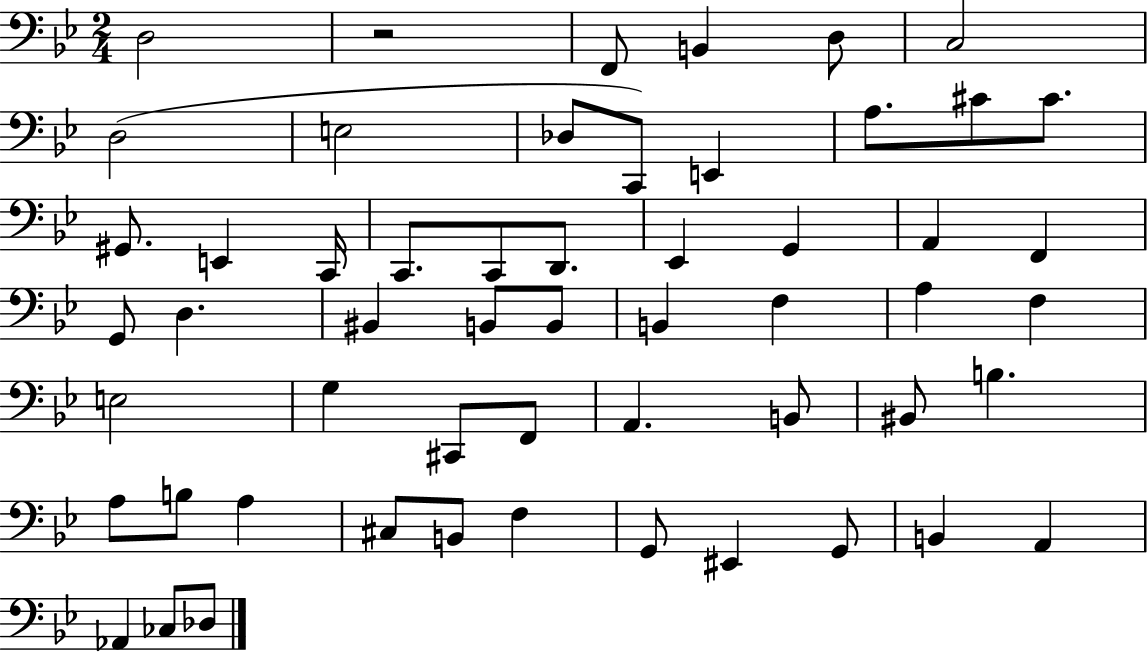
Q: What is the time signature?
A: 2/4